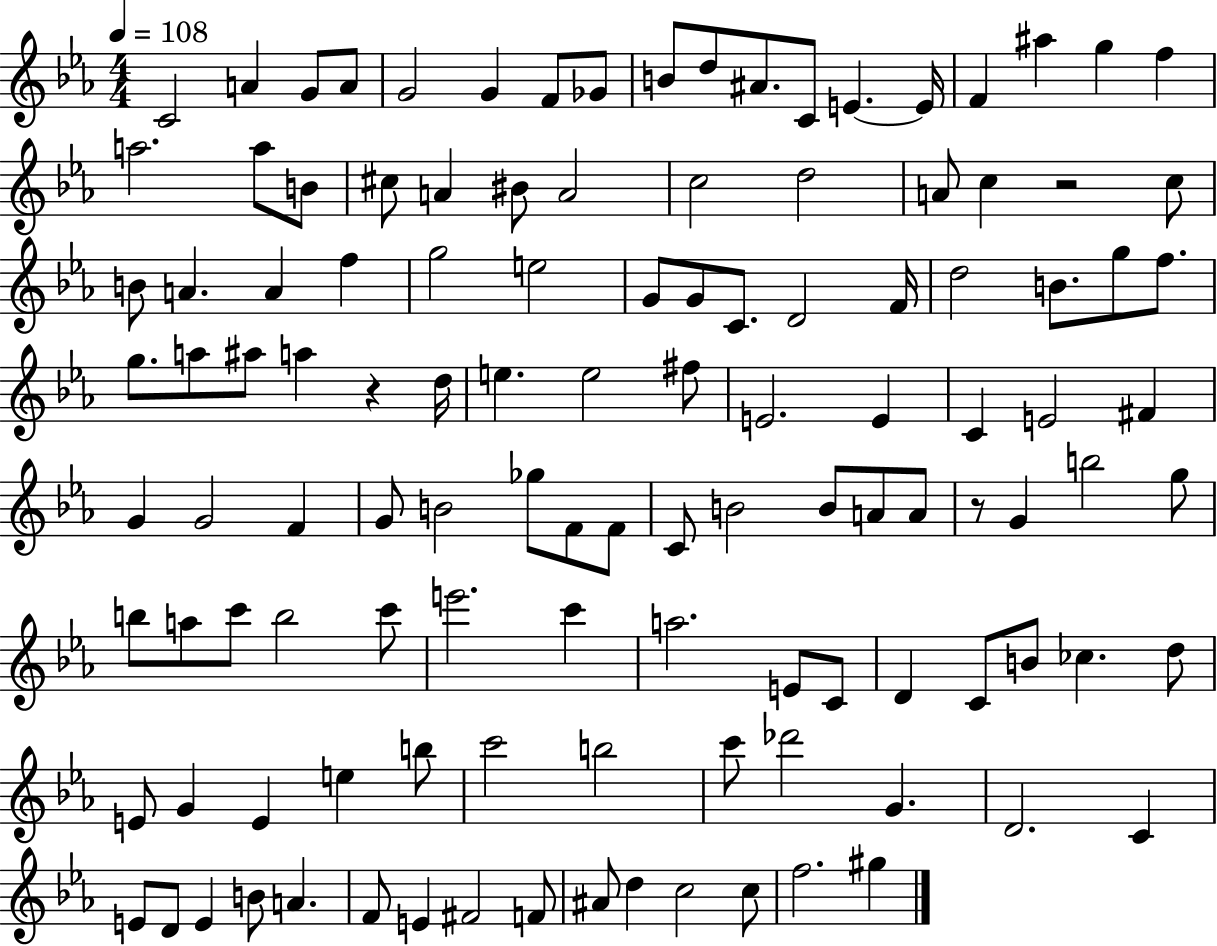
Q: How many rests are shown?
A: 3